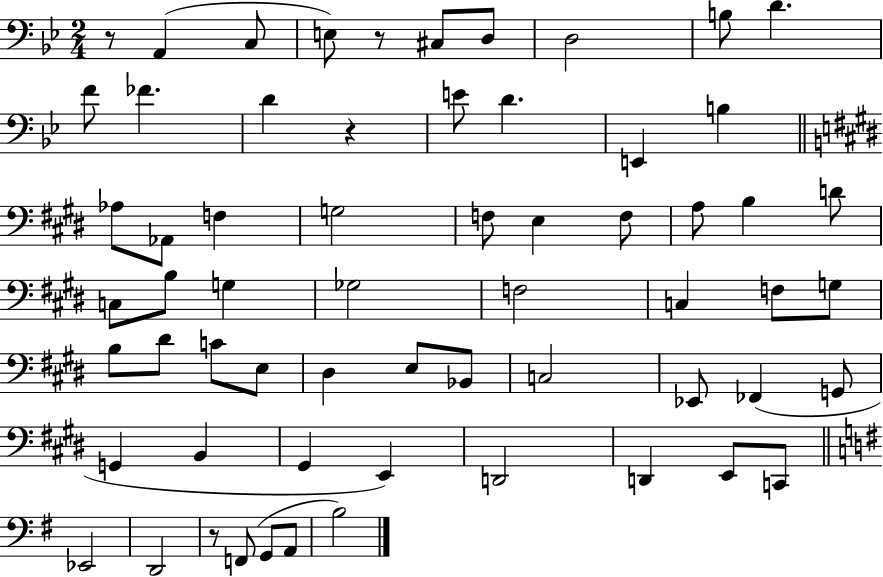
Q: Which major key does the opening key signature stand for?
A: Bb major